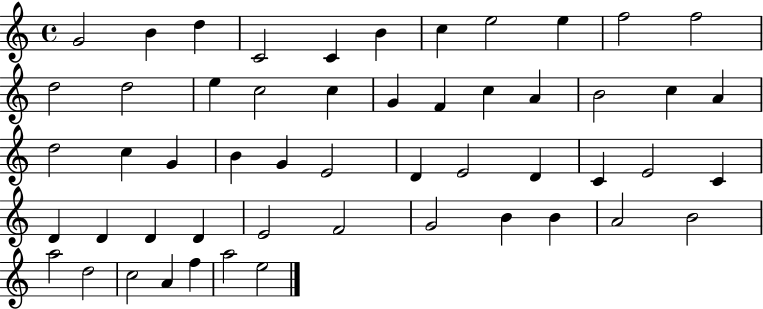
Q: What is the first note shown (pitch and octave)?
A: G4